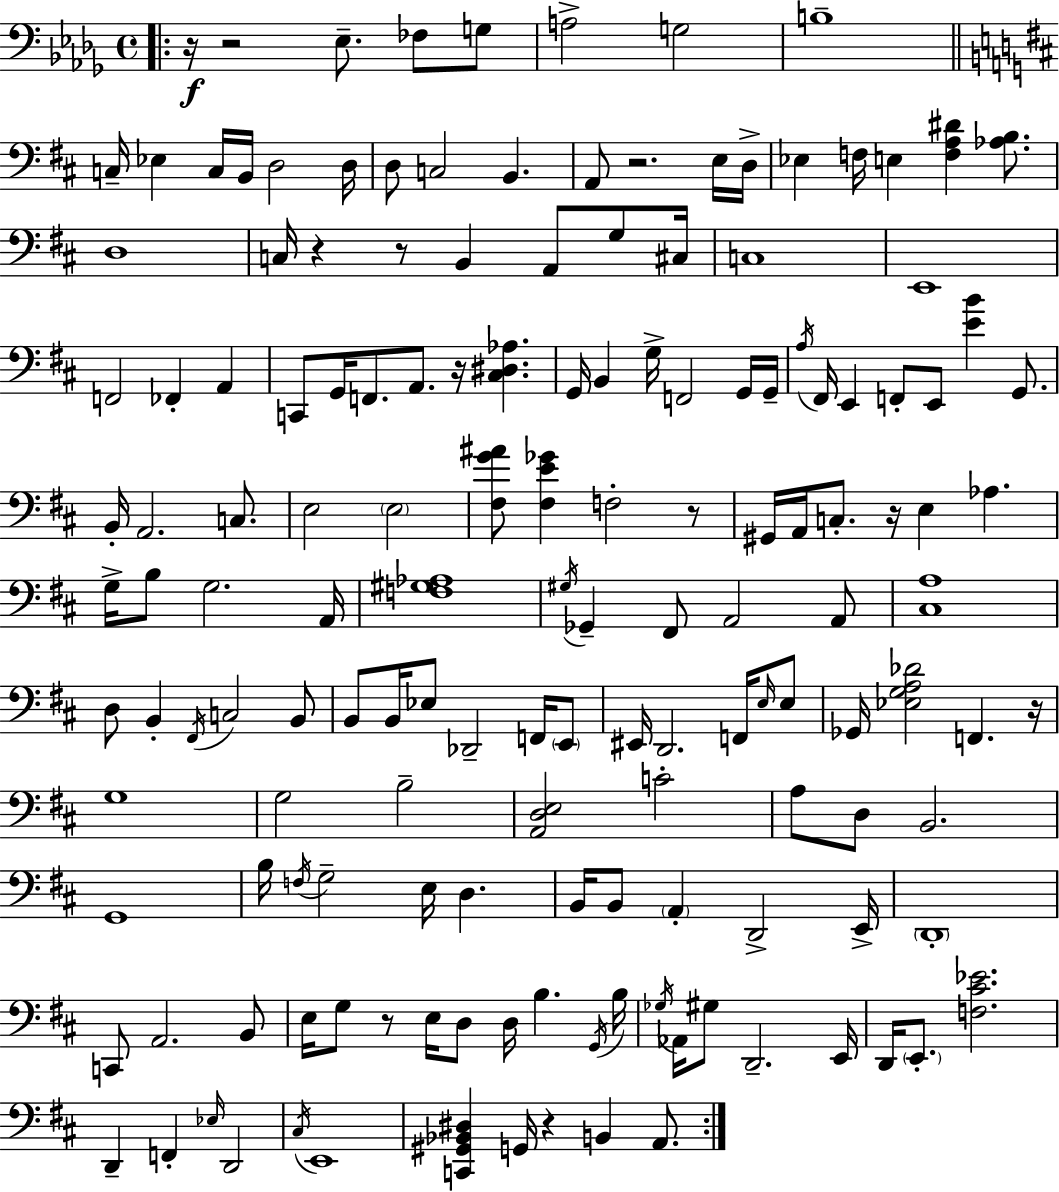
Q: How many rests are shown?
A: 11